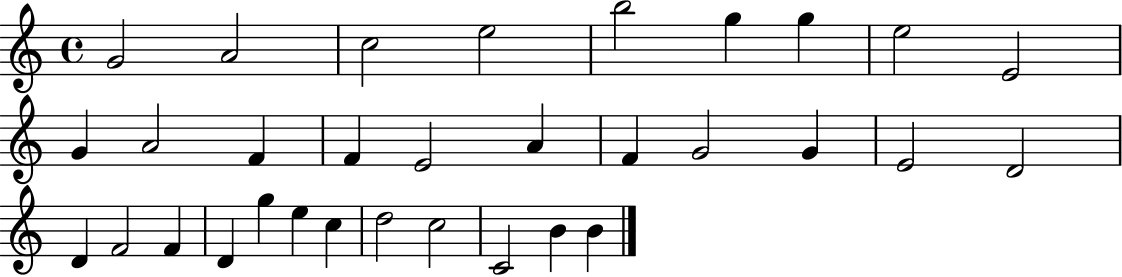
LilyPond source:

{
  \clef treble
  \time 4/4
  \defaultTimeSignature
  \key c \major
  g'2 a'2 | c''2 e''2 | b''2 g''4 g''4 | e''2 e'2 | \break g'4 a'2 f'4 | f'4 e'2 a'4 | f'4 g'2 g'4 | e'2 d'2 | \break d'4 f'2 f'4 | d'4 g''4 e''4 c''4 | d''2 c''2 | c'2 b'4 b'4 | \break \bar "|."
}